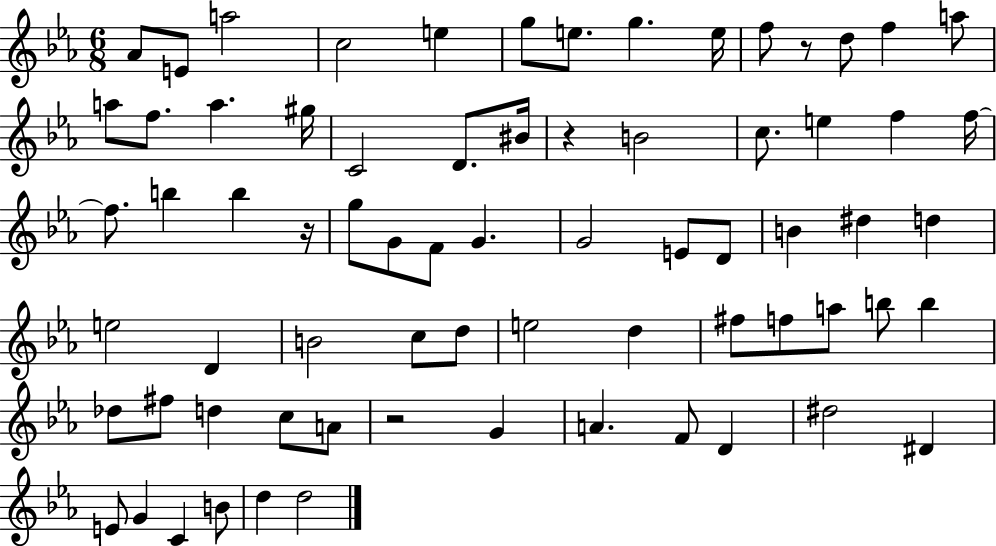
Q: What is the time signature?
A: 6/8